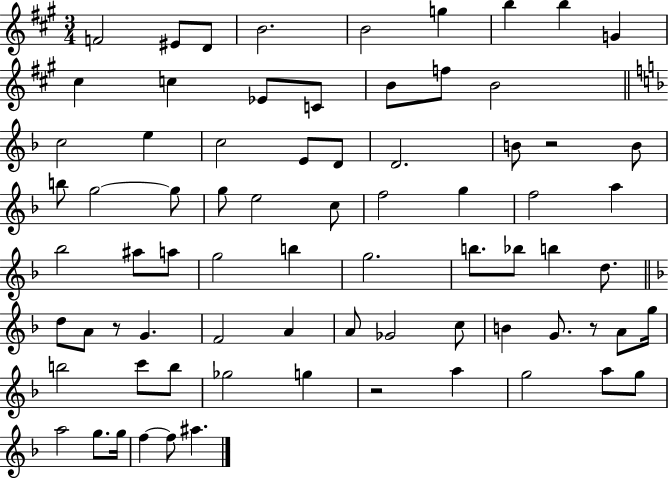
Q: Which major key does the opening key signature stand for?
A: A major